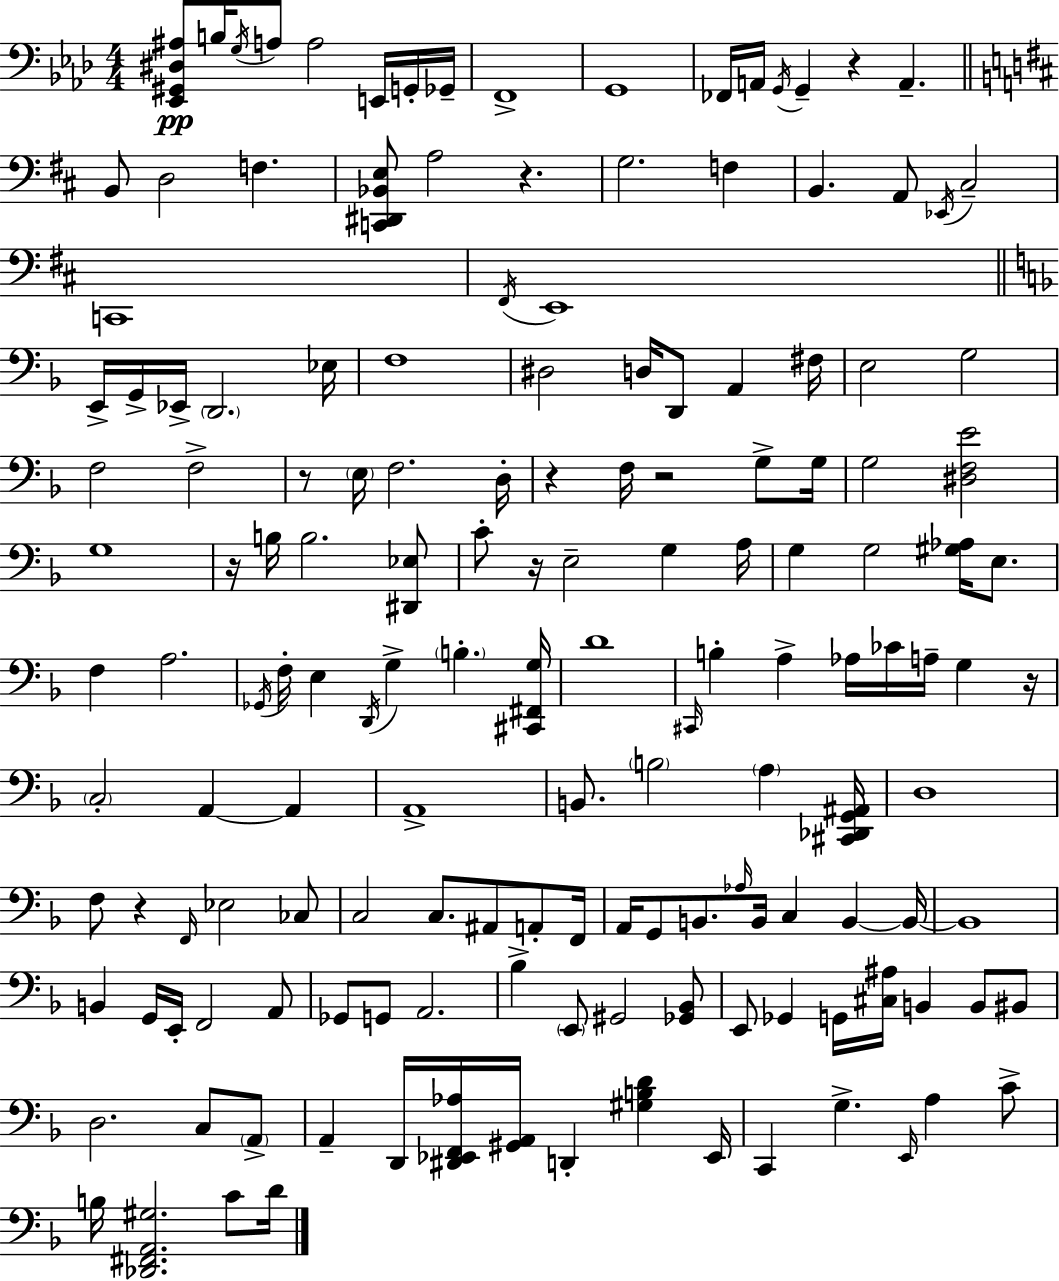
X:1
T:
M:4/4
L:1/8
K:Ab clef=bass
!pp![E,,^G,,^D,^A,] =B,/2 {/=G,/2} =A, =A,4 =E,,/2 .=G,,/2 !tenuto!_G,,/2 | !accent!F,,8 | G,,8 | _F,,/2 =A,,/2 {/G,,/2} !tenuto!G,,2 z2 !tenuto!=A,,3 ||
K:D clef=bass
B,, D,4 =F,3 | [=C,,^D,,_B,,E,] A,4 z3 | G,6 =F,2 | B,,3 A,, {/_E,,/2} !tenuto!C,4 |
=C,,8 | {/F,,/2} E,,8 ||
K:F clef=bass
!accent!E,,/2 !accent!G,,/2 !accent!_E,,/2 D,,6 _E,/2 | F,8 | ^D,4 =D,/2 =D,, A,,2 ^F,/2 | E,4 G,4 |
F,4 !accent!F,4 | z E,/2 F,6 .D,/2 | z2 F,/2 z4 !accent!G, G,/2 | G,4 [^D,F,E]4 |
G,8 | z/2 =B,/2 =B,6 [^D,,_E,] | .C z/2 !tenuto!E,4 G,2 A,/2 | G,2 G,4 [^G,_A,]/2 E,3/2 |
F,2 A,6 | {/_G,,/2} .F,/2 E,2 {/D,,/2} !accent!=G,2 .=B,3 [^C,,^F,,=G,]/2 | D8 | {^C,,/2} .=B,2 !accent!A,2 _A,/2 _C/2 !tenuto!=A,/2 G,2 z/2 |
.C,4 A,,2- A,,2 | !accent!A,,8 | =B,,3/2 =B,4 A,2 [^C,,_D,,G,,^A,,]/2 | D,8 |
F, z2 {F,,/2} _E,4 _C, | C,4 C,3/2 ^A,, .=A,, F,,/2 | A,,/2 G,, =B,,3/2 {_A,/2} =B,,/2 C,2 =B,,2- =B,,/2- | =B,,8 |
=B,,2 G,,/2 .E,,/2 F,,4 A,, | _G,, =G,, A,,6 | !accent!B,2 E,, ^G,,4 [_G,,B,,] | E,, _G,,2 =G,,/2 [^C,^A,]/2 =B,,2 =B,, ^B,, |
D,6 C, !accent!A,, | !tenuto!A,,2 D,,/2 [^D,,_E,,F,,_A,]/2 [^G,,=A,,]/2 .=D,,2 [^G,=B,=D]2 _E,,/2 | C,,2 !accent!G,3 {E,,/2} A,2 !accent!C | =B,/2 [_D,,^F,,A,,^G,]6 C =D/2 |]